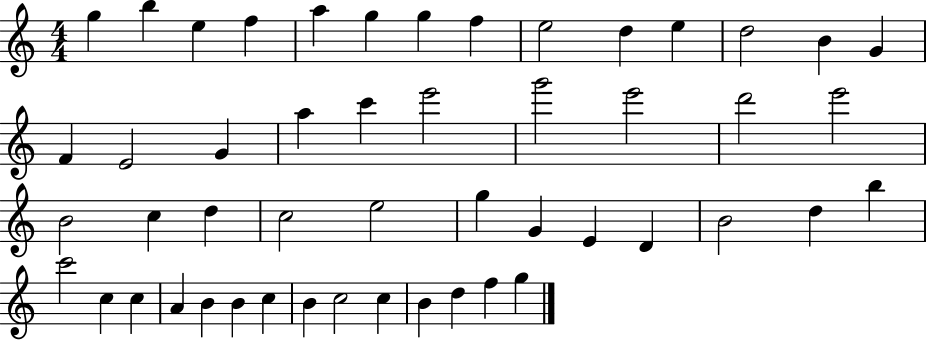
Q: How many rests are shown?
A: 0